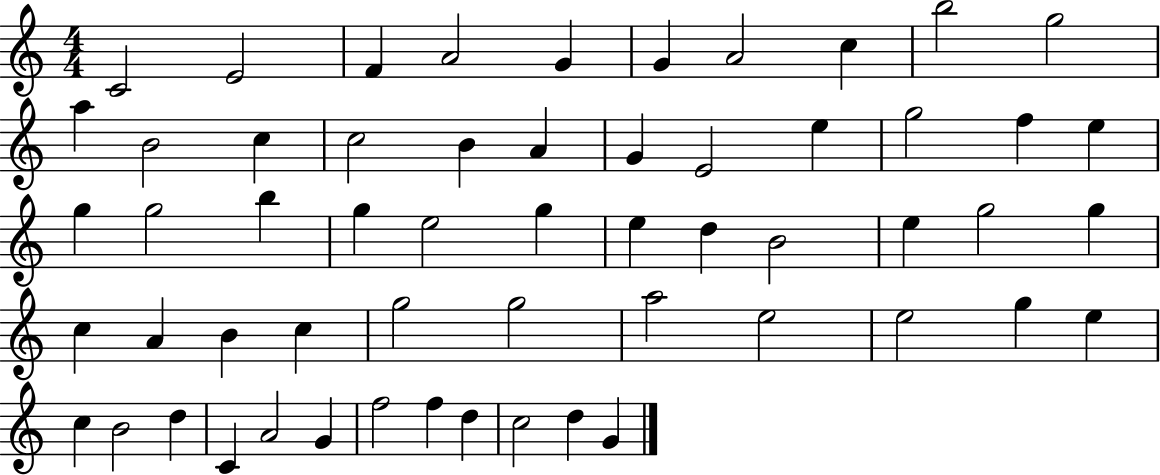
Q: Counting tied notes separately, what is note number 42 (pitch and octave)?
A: E5